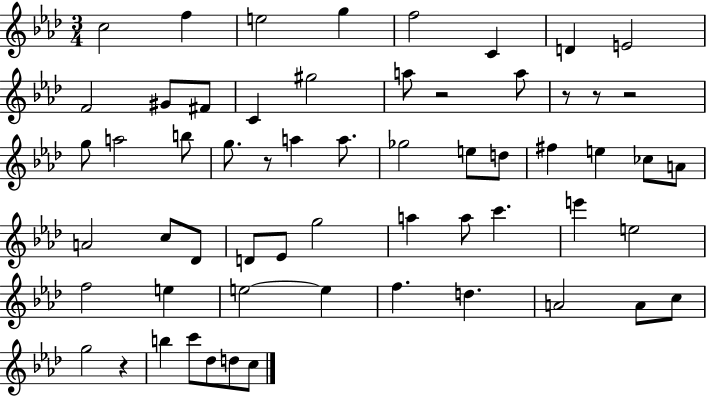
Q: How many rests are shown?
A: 6